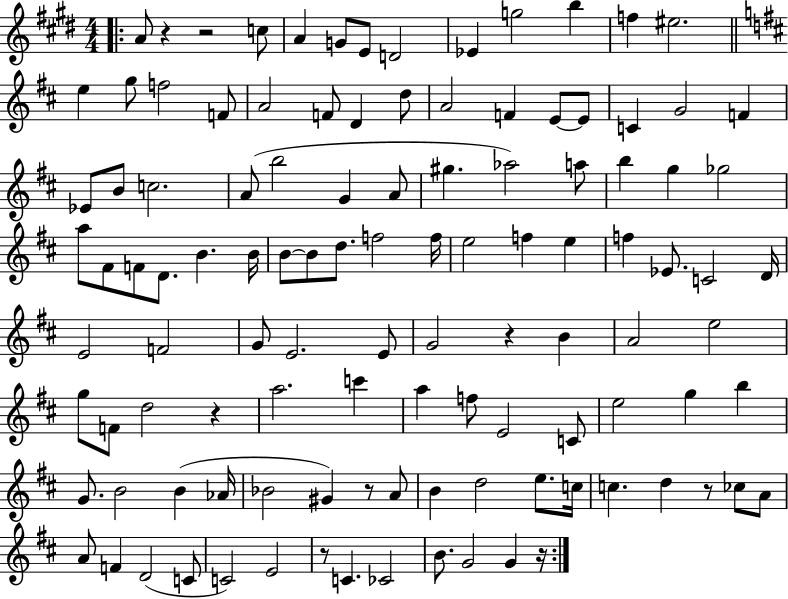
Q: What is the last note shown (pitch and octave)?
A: G4